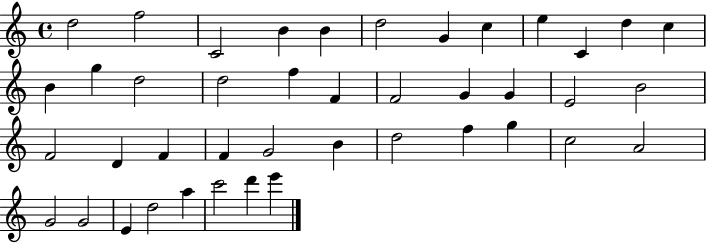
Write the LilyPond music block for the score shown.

{
  \clef treble
  \time 4/4
  \defaultTimeSignature
  \key c \major
  d''2 f''2 | c'2 b'4 b'4 | d''2 g'4 c''4 | e''4 c'4 d''4 c''4 | \break b'4 g''4 d''2 | d''2 f''4 f'4 | f'2 g'4 g'4 | e'2 b'2 | \break f'2 d'4 f'4 | f'4 g'2 b'4 | d''2 f''4 g''4 | c''2 a'2 | \break g'2 g'2 | e'4 d''2 a''4 | c'''2 d'''4 e'''4 | \bar "|."
}